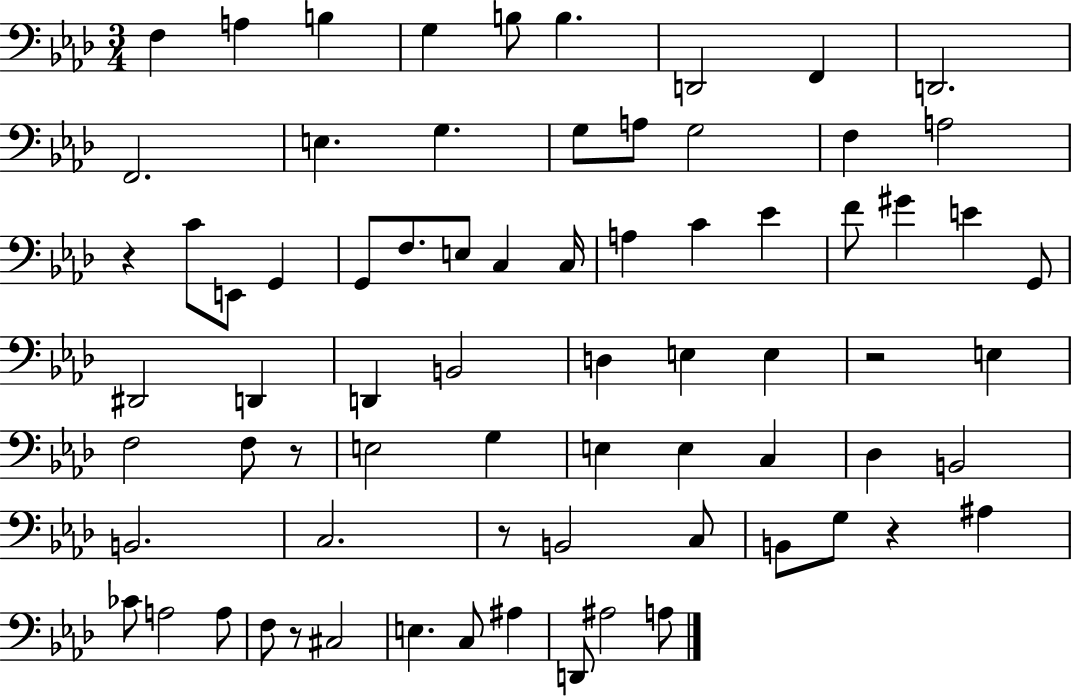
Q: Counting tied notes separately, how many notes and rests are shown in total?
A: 73